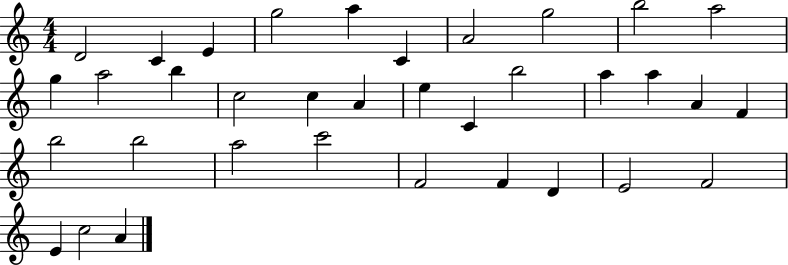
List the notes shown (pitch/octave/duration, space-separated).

D4/h C4/q E4/q G5/h A5/q C4/q A4/h G5/h B5/h A5/h G5/q A5/h B5/q C5/h C5/q A4/q E5/q C4/q B5/h A5/q A5/q A4/q F4/q B5/h B5/h A5/h C6/h F4/h F4/q D4/q E4/h F4/h E4/q C5/h A4/q